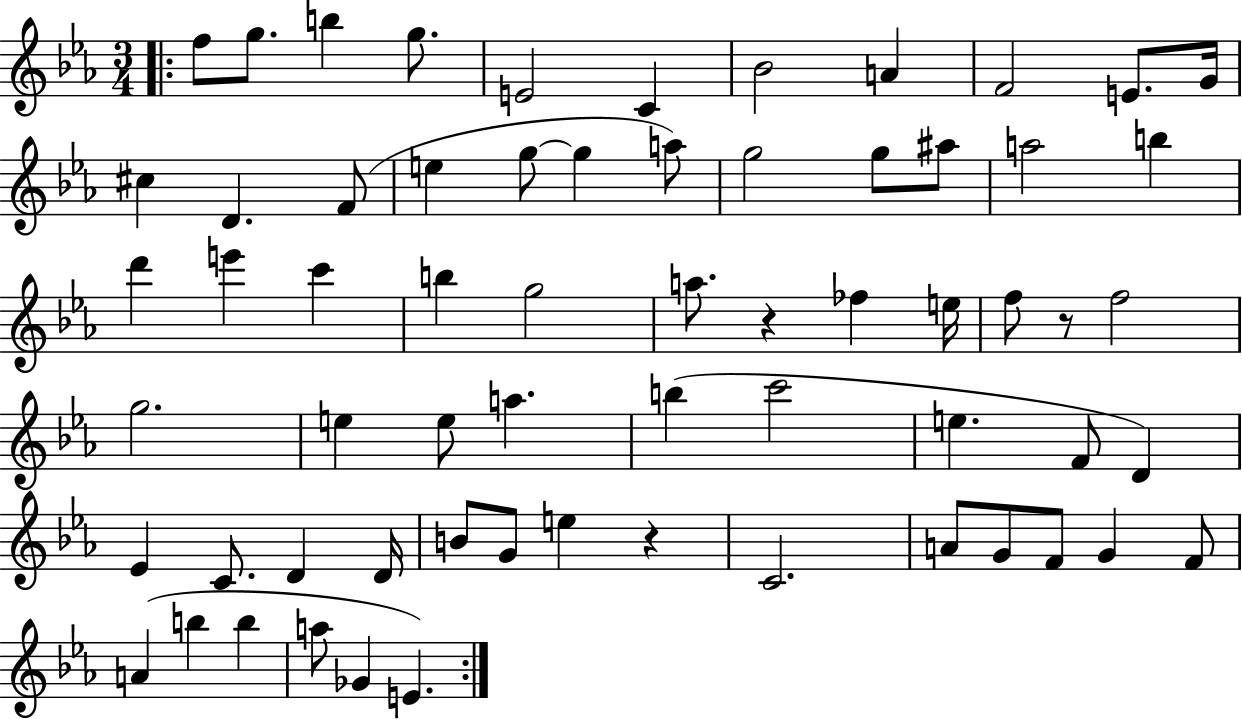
{
  \clef treble
  \numericTimeSignature
  \time 3/4
  \key ees \major
  \repeat volta 2 { \bar ".|:" f''8 g''8. b''4 g''8. | e'2 c'4 | bes'2 a'4 | f'2 e'8. g'16 | \break cis''4 d'4. f'8( | e''4 g''8~ g''4 a''8) | g''2 g''8 ais''8 | a''2 b''4 | \break d'''4 e'''4 c'''4 | b''4 g''2 | a''8. r4 fes''4 e''16 | f''8 r8 f''2 | \break g''2. | e''4 e''8 a''4. | b''4( c'''2 | e''4. f'8 d'4) | \break ees'4 c'8. d'4 d'16 | b'8 g'8 e''4 r4 | c'2. | a'8 g'8 f'8 g'4 f'8 | \break a'4( b''4 b''4 | a''8 ges'4 e'4.) | }
}